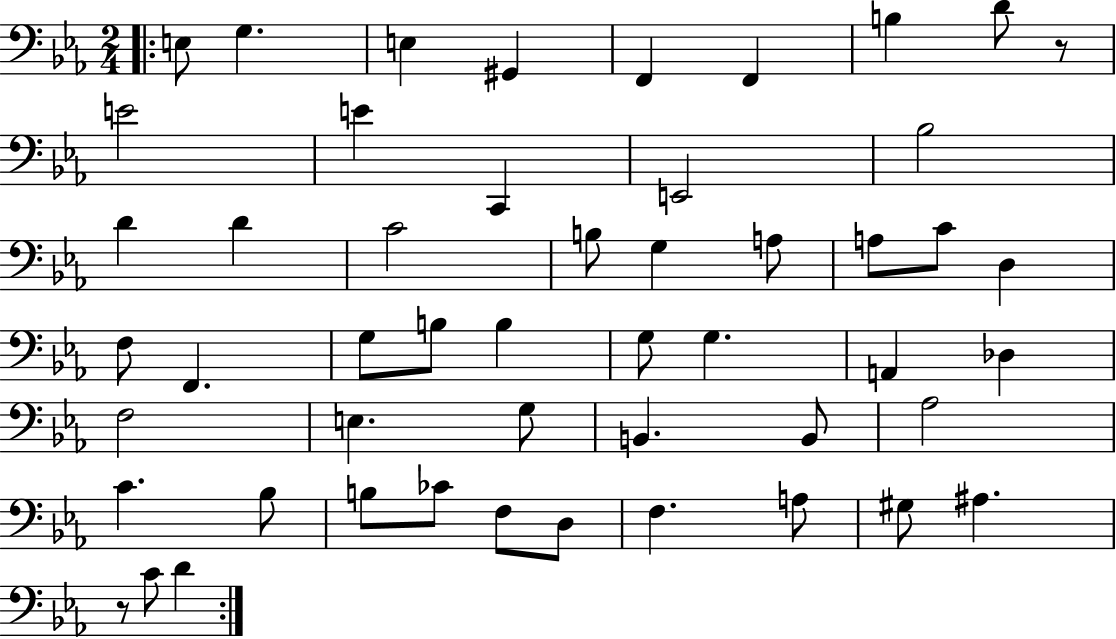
X:1
T:
M:2/4
L:1/8
K:Eb clef=bass
|: =E, G,3 | =E,2 ^G,,2 | F,,2 F,,2 | =B,2 D z |
=E4 | =E2 C,,2 | =E,,4 | B,4 |
D2 D2 | C4 | =B, G,2 =A, | =A, C D,2 |
F, F,,3 | G, =B, =B,2 | G, G,3 | =A,,2 _D,2 |
F,4 | =E,3 G, | =B,,3 =B,, | A,4 |
C3 B, | =B, _C F, D, | F,3 =A, | ^G, ^A,3 |
z C D2 :|